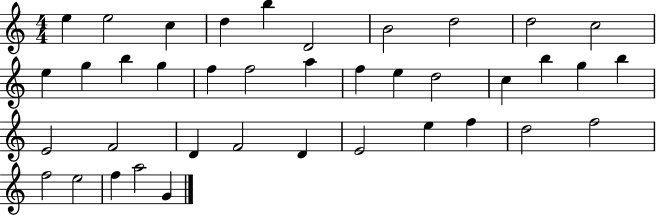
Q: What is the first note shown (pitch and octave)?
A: E5